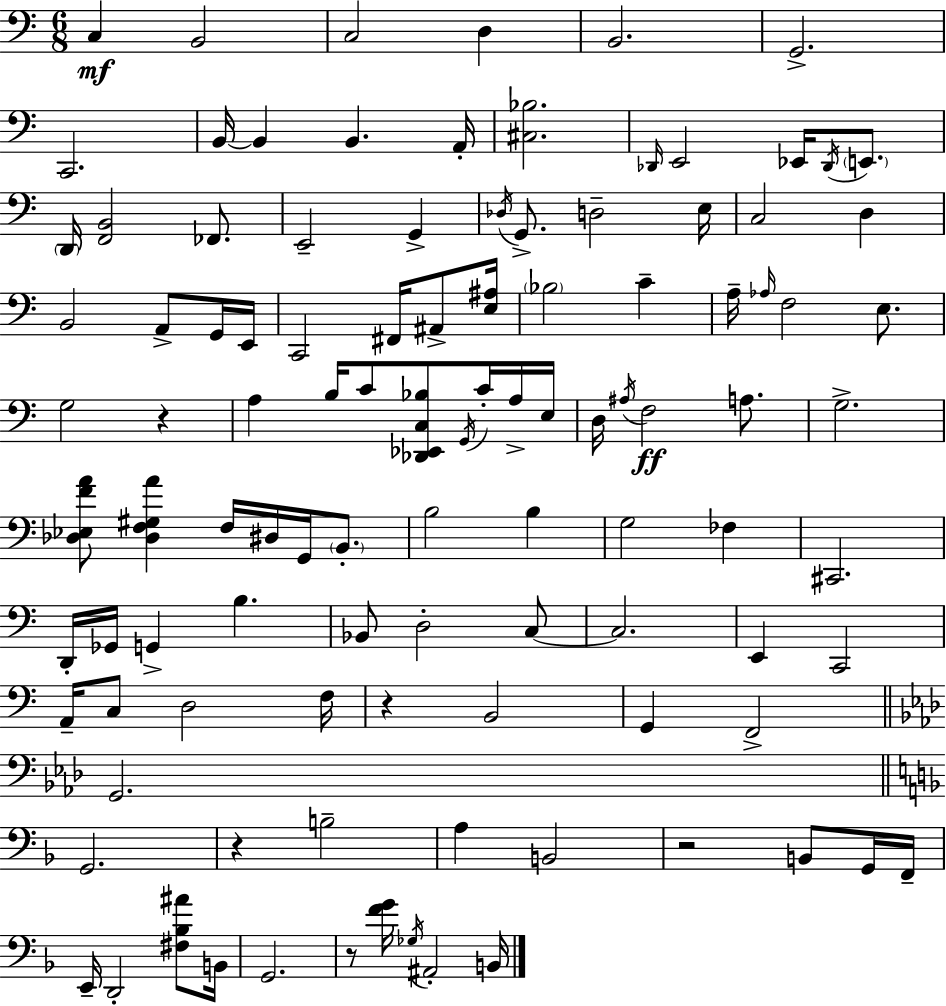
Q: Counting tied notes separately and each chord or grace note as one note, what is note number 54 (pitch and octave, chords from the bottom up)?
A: F3